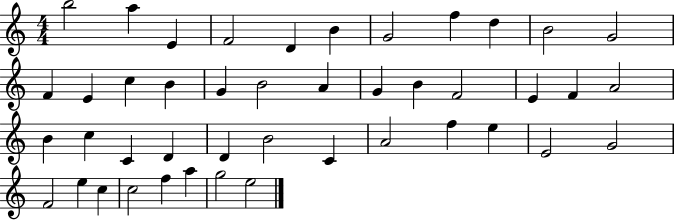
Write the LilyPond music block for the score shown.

{
  \clef treble
  \numericTimeSignature
  \time 4/4
  \key c \major
  b''2 a''4 e'4 | f'2 d'4 b'4 | g'2 f''4 d''4 | b'2 g'2 | \break f'4 e'4 c''4 b'4 | g'4 b'2 a'4 | g'4 b'4 f'2 | e'4 f'4 a'2 | \break b'4 c''4 c'4 d'4 | d'4 b'2 c'4 | a'2 f''4 e''4 | e'2 g'2 | \break f'2 e''4 c''4 | c''2 f''4 a''4 | g''2 e''2 | \bar "|."
}